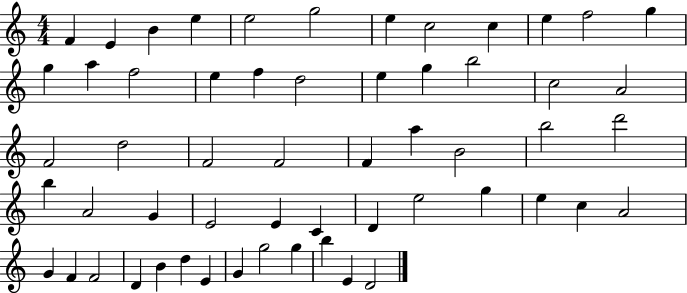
X:1
T:
M:4/4
L:1/8
K:C
F2 E2 B2 e2 | e4 g4 | e2 c4 c2 | e2 f4 g2 |
g2 a2 f4 | e2 f2 d4 | e2 g2 b4 | c4 A4 |
F4 d4 | F4 F4 | F2 a2 B4 | b4 d'4 |
b2 A4 G2 | E4 E2 C2 | D2 e4 g2 | e2 c2 A4 |
G2 F2 F4 | D2 B2 d2 E2 | G2 g4 g2 | b2 E2 D4 |]